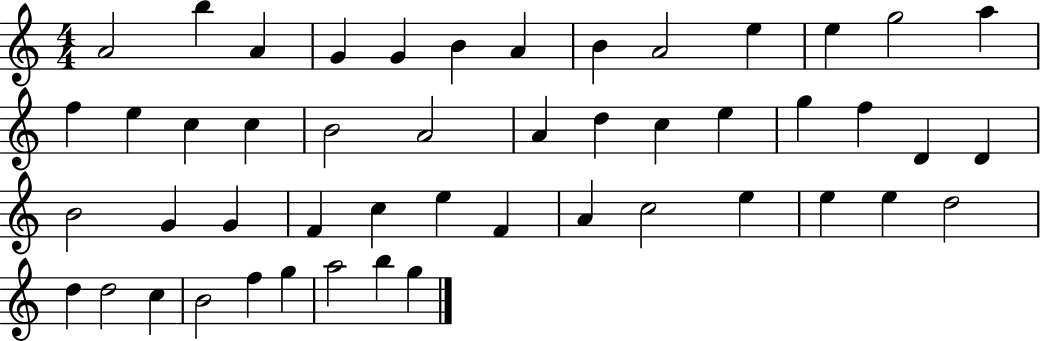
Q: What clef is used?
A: treble